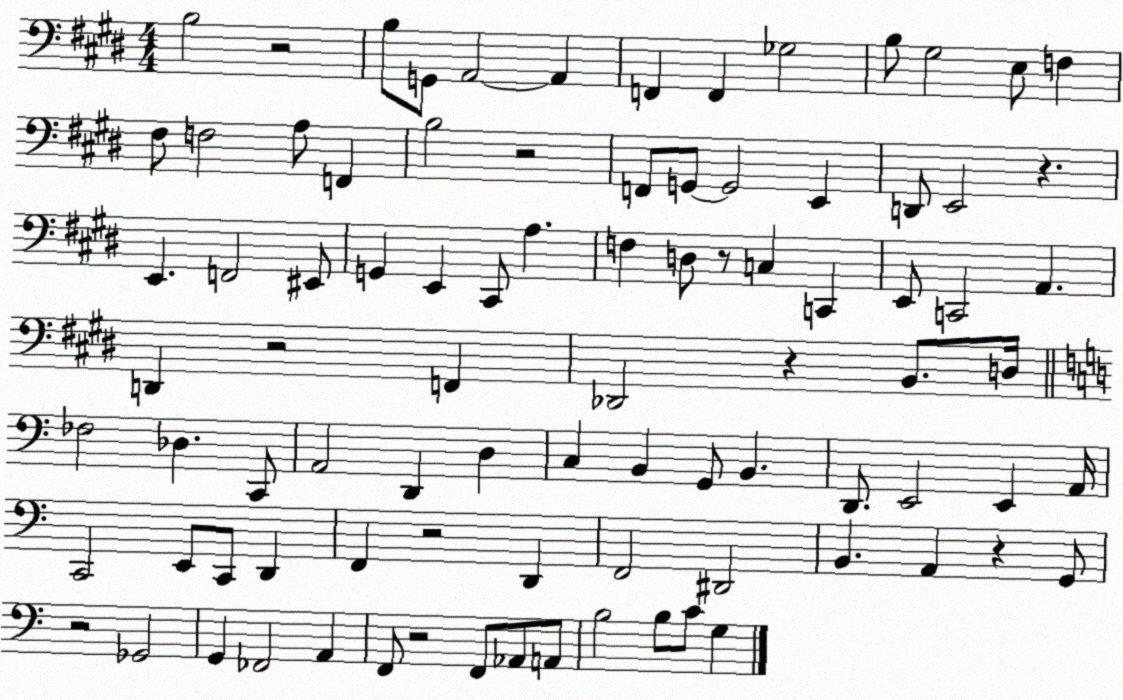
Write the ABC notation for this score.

X:1
T:
M:4/4
L:1/8
K:E clef=bass
B,4 z4 | B, =G,, A,,4- A,,2 | =F,,2 =F,,2 _G,4 | B, G,4 E, =F,2 |
F, =F,4 A, =F,,2 | B,4 z4 | =F,, =G,,- =G,,4 E,,2 | =D,, E,,4 z3 |
E,,3 =F,,4 ^E,, | =G,,2 E,,2 C,, A,3 | =F,2 =D, z =C,2 =C,,2 | E,, =C,,4 A,,3 |
=D,,2 z4 =F,,2 | _D,,4 z2 B,,3/2 =D,/2 ||
K:C clef=bass
_F,4 _D,3 C,, | A,,4 D,,2 D,2 | C,2 B,,2 G,, B,,3 | D,,3/2 E,,4 E,,2 A,,/2 |
C,,4 E,, C,, D,,2 | F,,2 z4 D,,2 | F,,4 ^D,,4 | B,,3 A,,2 z2 G,, |
z4 _G,,4 | G,,2 _F,,4 A,,2 | F,, z4 F,, _A,, =A,, | B,4 B, C G,2 |]